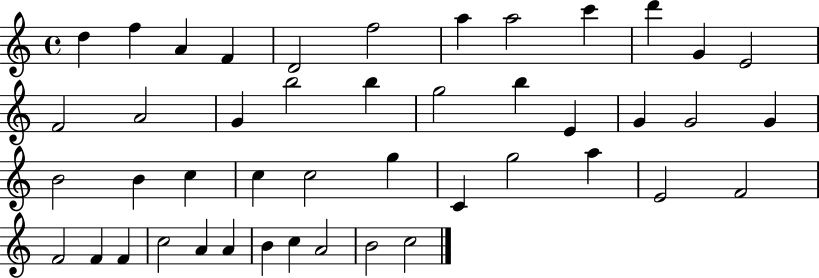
X:1
T:
M:C
L:1/8
K:C
d2 f2 A2 F2 | D4 f4 | a2 a4 c'2 | d'2 G2 E4 |
F4 A4 | G2 b4 b2 | g4 b2 E2 | G2 G4 G2 |
B4 B2 c2 | c2 c4 g2 | C2 g4 a2 | E4 F4 |
F4 F2 F2 | c4 A2 A2 | B2 c2 A4 | B4 c4 |]